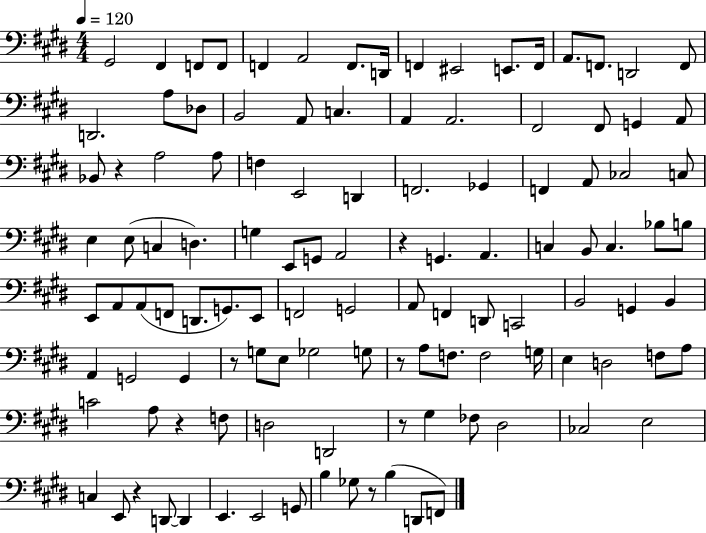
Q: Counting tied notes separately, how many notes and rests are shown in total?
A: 116